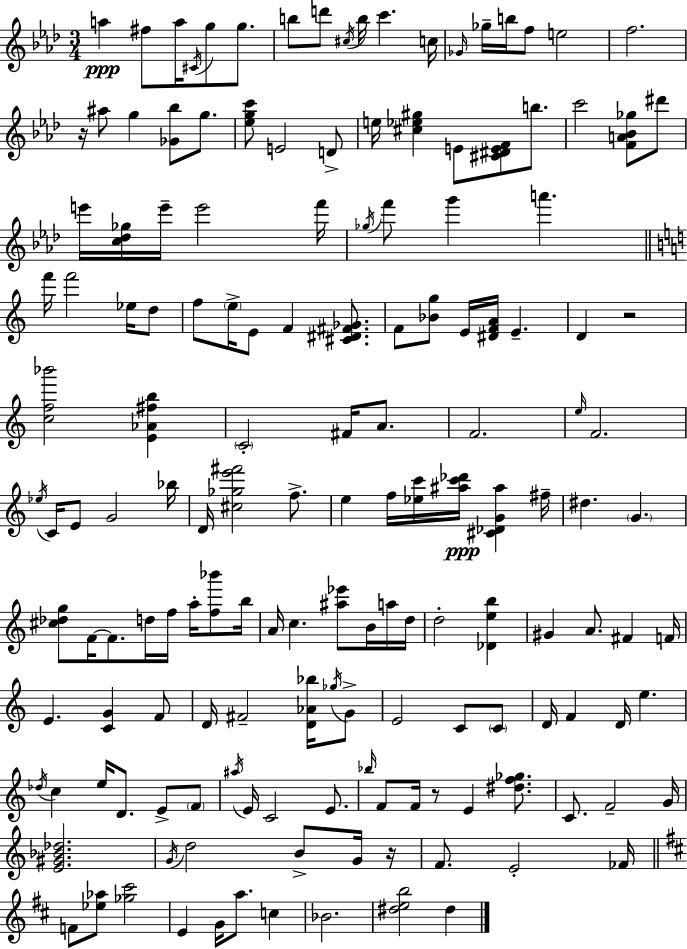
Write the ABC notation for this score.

X:1
T:
M:3/4
L:1/8
K:Ab
!ppp!=a2 ^f =a/2 {/^C/2} g g3/2 | =b =d' {/^c/2} =b/2 =c'3 =c/2 | {_G/2} !tenuto!_g/2 =b/2 f =e4 | f6 |
z/2 ^a g2 [_Gb] =g3/2 | [egc'] =E4 !accent!=D | =e/2 [^c_e^g]2 =E [^C^D=EF] =b3/2 | c'4 [F=AB_g] ^d' |
=e'/2 [cd_g]/2 !tenuto!=e'/2 =e'4 f'/2 | {/_g/2} f' =g'2 =a'3 ||
K:C
f'/2 f'4 _e/2 d | f !accent!e/2 E F2 [^C^D^F_G]3/2 | F [_Bg] E/2 [^DFA]/2 !tenuto!E3 | D2 z4 |
[cf_b']4 [E_A^f=b]2 | .C4 ^F/2 A3/2 | F6 | {e/2} F6 |
{/_e/2} C/2 =E G4 _b/2 | D/2 [^c_ge'^f']4 !accent!=f3/2 | e2 f/2 [_ec']/2 !ppp![^ac'_d']/2 [^C_DG^a]2 !tenuto!^f/2 | ^d3 G3 |
[^c_dg] F/2- F3/2 =d/2 f/2 .a/2 [f_b'] =b/2 | A/2 c3 [^a_e'] B/2 =a/2 d/2 | .d4 [_Deb]2 | ^G2 A3/2 ^F2 =F/2 |
E3 [CG]2 F | D/2 !tenuto!^F4 [D_A_b]/2 {/_g/2} !accent!=G | E4 C C | D/2 F2 D/2 e3 |
{/_d/2} c2 e/2 =D3/2 !accent!E F | {/^a/2} E/2 C4 E3/2 | {_b/2} F F/2 z E2 [^df_g]3/2 | C3/2 !tenuto!F4 G/2 |
[E^G_B_d]6 | {/G/2} d4 !accent!B G/2 z/2 | F3/2 .E4 _F/2 ||
K:Bm
=F [_e_a] [_gc']4 | E2 G/2 a3/2 =c2 | _B6 | [^deb]4 ^d2 |]